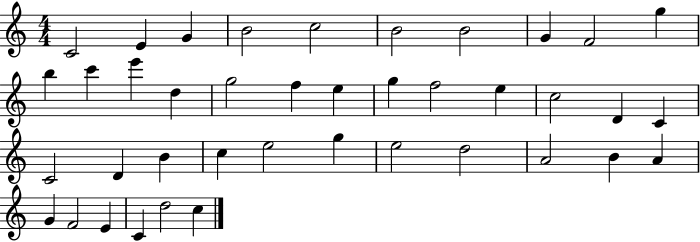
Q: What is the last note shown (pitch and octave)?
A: C5